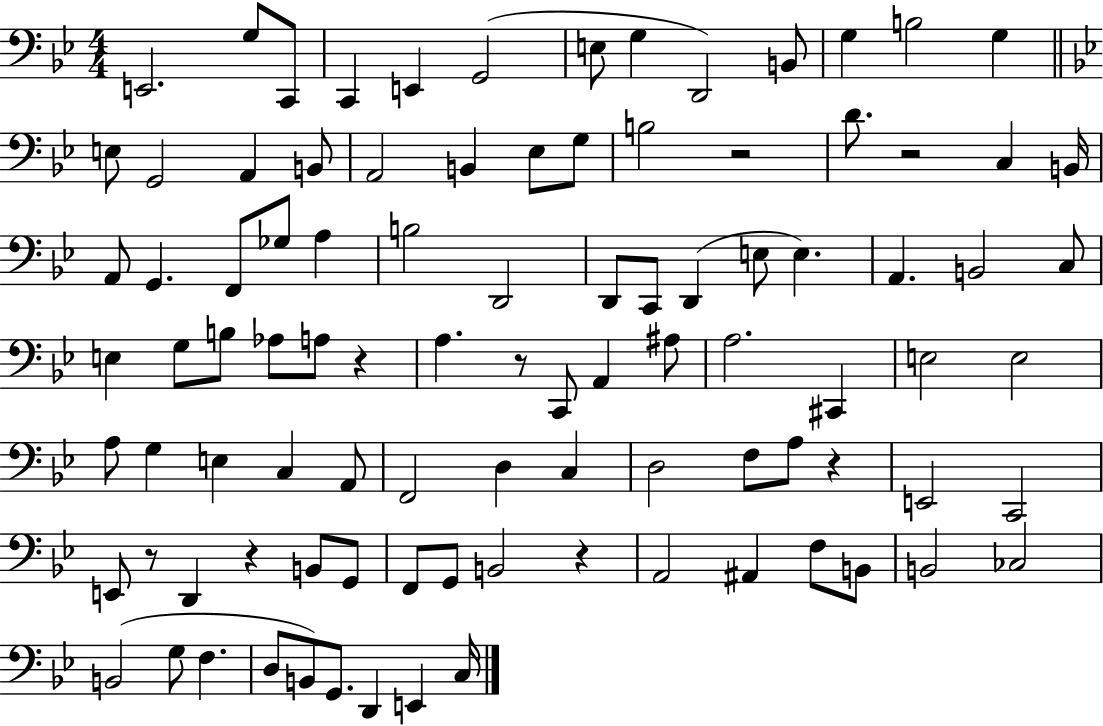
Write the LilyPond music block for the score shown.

{
  \clef bass
  \numericTimeSignature
  \time 4/4
  \key bes \major
  e,2. g8 c,8 | c,4 e,4 g,2( | e8 g4 d,2) b,8 | g4 b2 g4 | \break \bar "||" \break \key g \minor e8 g,2 a,4 b,8 | a,2 b,4 ees8 g8 | b2 r2 | d'8. r2 c4 b,16 | \break a,8 g,4. f,8 ges8 a4 | b2 d,2 | d,8 c,8 d,4( e8 e4.) | a,4. b,2 c8 | \break e4 g8 b8 aes8 a8 r4 | a4. r8 c,8 a,4 ais8 | a2. cis,4 | e2 e2 | \break a8 g4 e4 c4 a,8 | f,2 d4 c4 | d2 f8 a8 r4 | e,2 c,2 | \break e,8 r8 d,4 r4 b,8 g,8 | f,8 g,8 b,2 r4 | a,2 ais,4 f8 b,8 | b,2 ces2 | \break b,2( g8 f4. | d8 b,8) g,8. d,4 e,4 c16 | \bar "|."
}